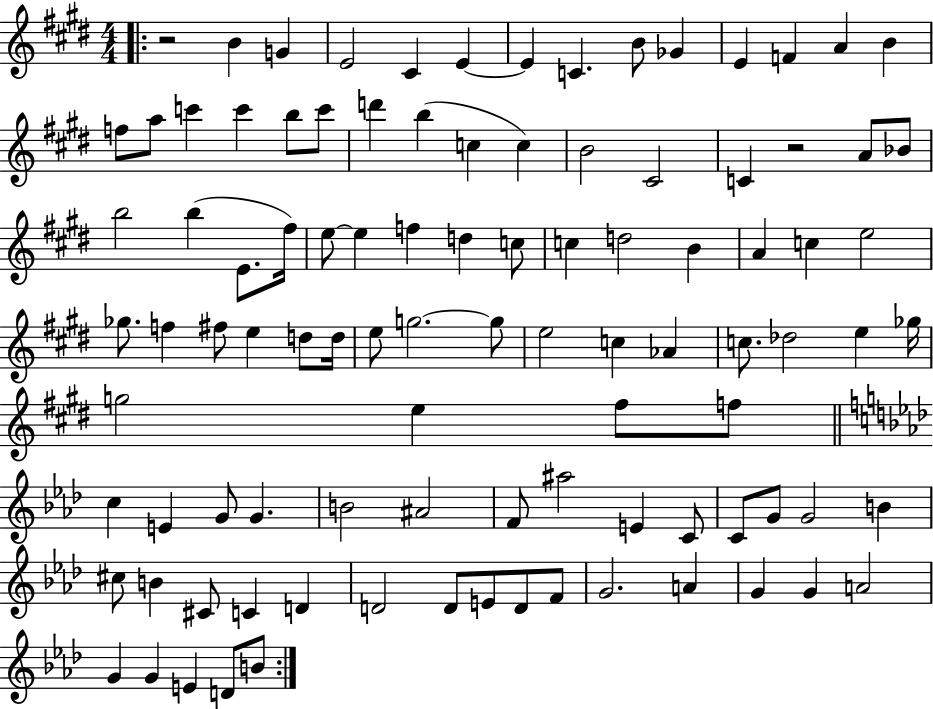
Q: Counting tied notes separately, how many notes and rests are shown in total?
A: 99